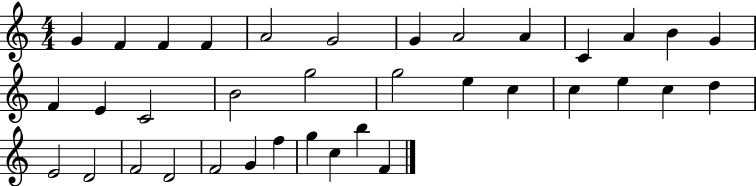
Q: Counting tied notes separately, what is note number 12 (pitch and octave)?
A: B4